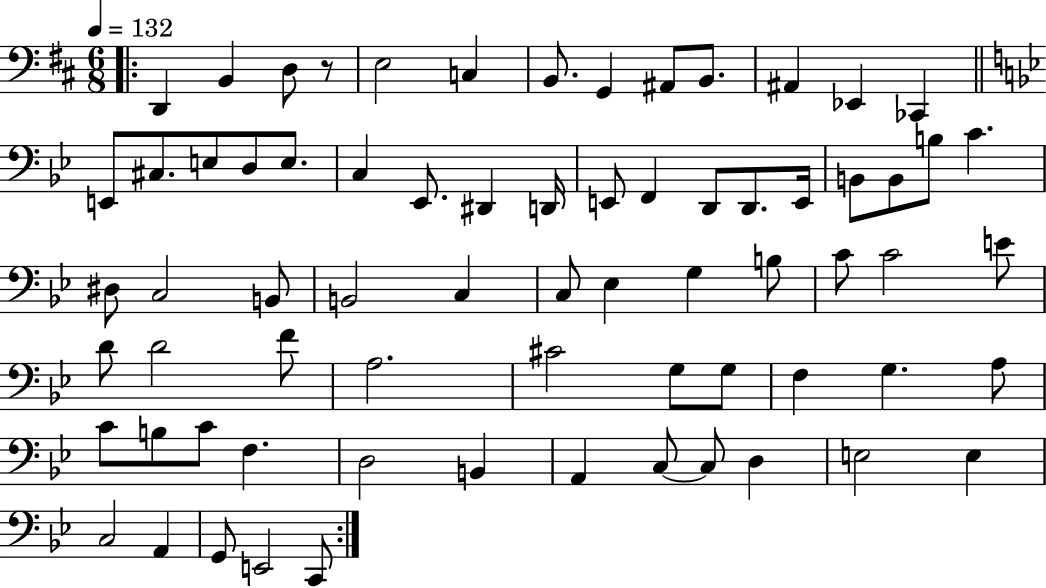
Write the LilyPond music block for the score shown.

{
  \clef bass
  \numericTimeSignature
  \time 6/8
  \key d \major
  \tempo 4 = 132
  \repeat volta 2 { \bar ".|:" d,4 b,4 d8 r8 | e2 c4 | b,8. g,4 ais,8 b,8. | ais,4 ees,4 ces,4 | \break \bar "||" \break \key bes \major e,8 cis8. e8 d8 e8. | c4 ees,8. dis,4 d,16 | e,8 f,4 d,8 d,8. e,16 | b,8 b,8 b8 c'4. | \break dis8 c2 b,8 | b,2 c4 | c8 ees4 g4 b8 | c'8 c'2 e'8 | \break d'8 d'2 f'8 | a2. | cis'2 g8 g8 | f4 g4. a8 | \break c'8 b8 c'8 f4. | d2 b,4 | a,4 c8~ c8 d4 | e2 e4 | \break c2 a,4 | g,8 e,2 c,8 | }
}